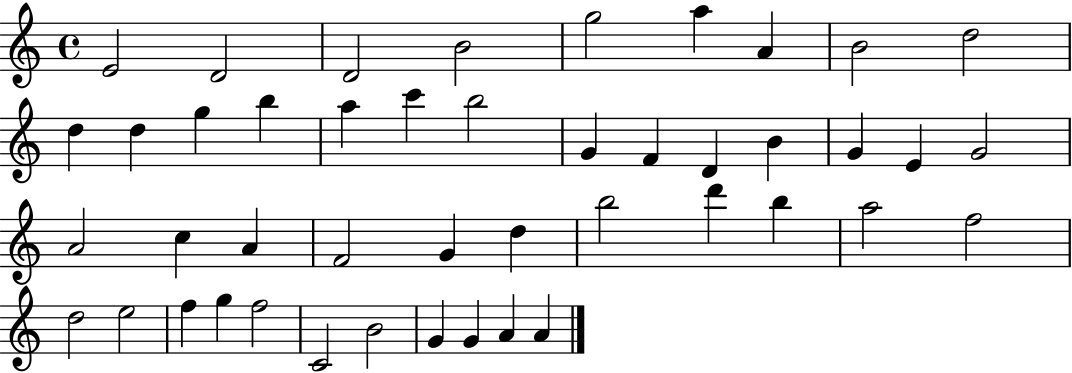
E4/h D4/h D4/h B4/h G5/h A5/q A4/q B4/h D5/h D5/q D5/q G5/q B5/q A5/q C6/q B5/h G4/q F4/q D4/q B4/q G4/q E4/q G4/h A4/h C5/q A4/q F4/h G4/q D5/q B5/h D6/q B5/q A5/h F5/h D5/h E5/h F5/q G5/q F5/h C4/h B4/h G4/q G4/q A4/q A4/q